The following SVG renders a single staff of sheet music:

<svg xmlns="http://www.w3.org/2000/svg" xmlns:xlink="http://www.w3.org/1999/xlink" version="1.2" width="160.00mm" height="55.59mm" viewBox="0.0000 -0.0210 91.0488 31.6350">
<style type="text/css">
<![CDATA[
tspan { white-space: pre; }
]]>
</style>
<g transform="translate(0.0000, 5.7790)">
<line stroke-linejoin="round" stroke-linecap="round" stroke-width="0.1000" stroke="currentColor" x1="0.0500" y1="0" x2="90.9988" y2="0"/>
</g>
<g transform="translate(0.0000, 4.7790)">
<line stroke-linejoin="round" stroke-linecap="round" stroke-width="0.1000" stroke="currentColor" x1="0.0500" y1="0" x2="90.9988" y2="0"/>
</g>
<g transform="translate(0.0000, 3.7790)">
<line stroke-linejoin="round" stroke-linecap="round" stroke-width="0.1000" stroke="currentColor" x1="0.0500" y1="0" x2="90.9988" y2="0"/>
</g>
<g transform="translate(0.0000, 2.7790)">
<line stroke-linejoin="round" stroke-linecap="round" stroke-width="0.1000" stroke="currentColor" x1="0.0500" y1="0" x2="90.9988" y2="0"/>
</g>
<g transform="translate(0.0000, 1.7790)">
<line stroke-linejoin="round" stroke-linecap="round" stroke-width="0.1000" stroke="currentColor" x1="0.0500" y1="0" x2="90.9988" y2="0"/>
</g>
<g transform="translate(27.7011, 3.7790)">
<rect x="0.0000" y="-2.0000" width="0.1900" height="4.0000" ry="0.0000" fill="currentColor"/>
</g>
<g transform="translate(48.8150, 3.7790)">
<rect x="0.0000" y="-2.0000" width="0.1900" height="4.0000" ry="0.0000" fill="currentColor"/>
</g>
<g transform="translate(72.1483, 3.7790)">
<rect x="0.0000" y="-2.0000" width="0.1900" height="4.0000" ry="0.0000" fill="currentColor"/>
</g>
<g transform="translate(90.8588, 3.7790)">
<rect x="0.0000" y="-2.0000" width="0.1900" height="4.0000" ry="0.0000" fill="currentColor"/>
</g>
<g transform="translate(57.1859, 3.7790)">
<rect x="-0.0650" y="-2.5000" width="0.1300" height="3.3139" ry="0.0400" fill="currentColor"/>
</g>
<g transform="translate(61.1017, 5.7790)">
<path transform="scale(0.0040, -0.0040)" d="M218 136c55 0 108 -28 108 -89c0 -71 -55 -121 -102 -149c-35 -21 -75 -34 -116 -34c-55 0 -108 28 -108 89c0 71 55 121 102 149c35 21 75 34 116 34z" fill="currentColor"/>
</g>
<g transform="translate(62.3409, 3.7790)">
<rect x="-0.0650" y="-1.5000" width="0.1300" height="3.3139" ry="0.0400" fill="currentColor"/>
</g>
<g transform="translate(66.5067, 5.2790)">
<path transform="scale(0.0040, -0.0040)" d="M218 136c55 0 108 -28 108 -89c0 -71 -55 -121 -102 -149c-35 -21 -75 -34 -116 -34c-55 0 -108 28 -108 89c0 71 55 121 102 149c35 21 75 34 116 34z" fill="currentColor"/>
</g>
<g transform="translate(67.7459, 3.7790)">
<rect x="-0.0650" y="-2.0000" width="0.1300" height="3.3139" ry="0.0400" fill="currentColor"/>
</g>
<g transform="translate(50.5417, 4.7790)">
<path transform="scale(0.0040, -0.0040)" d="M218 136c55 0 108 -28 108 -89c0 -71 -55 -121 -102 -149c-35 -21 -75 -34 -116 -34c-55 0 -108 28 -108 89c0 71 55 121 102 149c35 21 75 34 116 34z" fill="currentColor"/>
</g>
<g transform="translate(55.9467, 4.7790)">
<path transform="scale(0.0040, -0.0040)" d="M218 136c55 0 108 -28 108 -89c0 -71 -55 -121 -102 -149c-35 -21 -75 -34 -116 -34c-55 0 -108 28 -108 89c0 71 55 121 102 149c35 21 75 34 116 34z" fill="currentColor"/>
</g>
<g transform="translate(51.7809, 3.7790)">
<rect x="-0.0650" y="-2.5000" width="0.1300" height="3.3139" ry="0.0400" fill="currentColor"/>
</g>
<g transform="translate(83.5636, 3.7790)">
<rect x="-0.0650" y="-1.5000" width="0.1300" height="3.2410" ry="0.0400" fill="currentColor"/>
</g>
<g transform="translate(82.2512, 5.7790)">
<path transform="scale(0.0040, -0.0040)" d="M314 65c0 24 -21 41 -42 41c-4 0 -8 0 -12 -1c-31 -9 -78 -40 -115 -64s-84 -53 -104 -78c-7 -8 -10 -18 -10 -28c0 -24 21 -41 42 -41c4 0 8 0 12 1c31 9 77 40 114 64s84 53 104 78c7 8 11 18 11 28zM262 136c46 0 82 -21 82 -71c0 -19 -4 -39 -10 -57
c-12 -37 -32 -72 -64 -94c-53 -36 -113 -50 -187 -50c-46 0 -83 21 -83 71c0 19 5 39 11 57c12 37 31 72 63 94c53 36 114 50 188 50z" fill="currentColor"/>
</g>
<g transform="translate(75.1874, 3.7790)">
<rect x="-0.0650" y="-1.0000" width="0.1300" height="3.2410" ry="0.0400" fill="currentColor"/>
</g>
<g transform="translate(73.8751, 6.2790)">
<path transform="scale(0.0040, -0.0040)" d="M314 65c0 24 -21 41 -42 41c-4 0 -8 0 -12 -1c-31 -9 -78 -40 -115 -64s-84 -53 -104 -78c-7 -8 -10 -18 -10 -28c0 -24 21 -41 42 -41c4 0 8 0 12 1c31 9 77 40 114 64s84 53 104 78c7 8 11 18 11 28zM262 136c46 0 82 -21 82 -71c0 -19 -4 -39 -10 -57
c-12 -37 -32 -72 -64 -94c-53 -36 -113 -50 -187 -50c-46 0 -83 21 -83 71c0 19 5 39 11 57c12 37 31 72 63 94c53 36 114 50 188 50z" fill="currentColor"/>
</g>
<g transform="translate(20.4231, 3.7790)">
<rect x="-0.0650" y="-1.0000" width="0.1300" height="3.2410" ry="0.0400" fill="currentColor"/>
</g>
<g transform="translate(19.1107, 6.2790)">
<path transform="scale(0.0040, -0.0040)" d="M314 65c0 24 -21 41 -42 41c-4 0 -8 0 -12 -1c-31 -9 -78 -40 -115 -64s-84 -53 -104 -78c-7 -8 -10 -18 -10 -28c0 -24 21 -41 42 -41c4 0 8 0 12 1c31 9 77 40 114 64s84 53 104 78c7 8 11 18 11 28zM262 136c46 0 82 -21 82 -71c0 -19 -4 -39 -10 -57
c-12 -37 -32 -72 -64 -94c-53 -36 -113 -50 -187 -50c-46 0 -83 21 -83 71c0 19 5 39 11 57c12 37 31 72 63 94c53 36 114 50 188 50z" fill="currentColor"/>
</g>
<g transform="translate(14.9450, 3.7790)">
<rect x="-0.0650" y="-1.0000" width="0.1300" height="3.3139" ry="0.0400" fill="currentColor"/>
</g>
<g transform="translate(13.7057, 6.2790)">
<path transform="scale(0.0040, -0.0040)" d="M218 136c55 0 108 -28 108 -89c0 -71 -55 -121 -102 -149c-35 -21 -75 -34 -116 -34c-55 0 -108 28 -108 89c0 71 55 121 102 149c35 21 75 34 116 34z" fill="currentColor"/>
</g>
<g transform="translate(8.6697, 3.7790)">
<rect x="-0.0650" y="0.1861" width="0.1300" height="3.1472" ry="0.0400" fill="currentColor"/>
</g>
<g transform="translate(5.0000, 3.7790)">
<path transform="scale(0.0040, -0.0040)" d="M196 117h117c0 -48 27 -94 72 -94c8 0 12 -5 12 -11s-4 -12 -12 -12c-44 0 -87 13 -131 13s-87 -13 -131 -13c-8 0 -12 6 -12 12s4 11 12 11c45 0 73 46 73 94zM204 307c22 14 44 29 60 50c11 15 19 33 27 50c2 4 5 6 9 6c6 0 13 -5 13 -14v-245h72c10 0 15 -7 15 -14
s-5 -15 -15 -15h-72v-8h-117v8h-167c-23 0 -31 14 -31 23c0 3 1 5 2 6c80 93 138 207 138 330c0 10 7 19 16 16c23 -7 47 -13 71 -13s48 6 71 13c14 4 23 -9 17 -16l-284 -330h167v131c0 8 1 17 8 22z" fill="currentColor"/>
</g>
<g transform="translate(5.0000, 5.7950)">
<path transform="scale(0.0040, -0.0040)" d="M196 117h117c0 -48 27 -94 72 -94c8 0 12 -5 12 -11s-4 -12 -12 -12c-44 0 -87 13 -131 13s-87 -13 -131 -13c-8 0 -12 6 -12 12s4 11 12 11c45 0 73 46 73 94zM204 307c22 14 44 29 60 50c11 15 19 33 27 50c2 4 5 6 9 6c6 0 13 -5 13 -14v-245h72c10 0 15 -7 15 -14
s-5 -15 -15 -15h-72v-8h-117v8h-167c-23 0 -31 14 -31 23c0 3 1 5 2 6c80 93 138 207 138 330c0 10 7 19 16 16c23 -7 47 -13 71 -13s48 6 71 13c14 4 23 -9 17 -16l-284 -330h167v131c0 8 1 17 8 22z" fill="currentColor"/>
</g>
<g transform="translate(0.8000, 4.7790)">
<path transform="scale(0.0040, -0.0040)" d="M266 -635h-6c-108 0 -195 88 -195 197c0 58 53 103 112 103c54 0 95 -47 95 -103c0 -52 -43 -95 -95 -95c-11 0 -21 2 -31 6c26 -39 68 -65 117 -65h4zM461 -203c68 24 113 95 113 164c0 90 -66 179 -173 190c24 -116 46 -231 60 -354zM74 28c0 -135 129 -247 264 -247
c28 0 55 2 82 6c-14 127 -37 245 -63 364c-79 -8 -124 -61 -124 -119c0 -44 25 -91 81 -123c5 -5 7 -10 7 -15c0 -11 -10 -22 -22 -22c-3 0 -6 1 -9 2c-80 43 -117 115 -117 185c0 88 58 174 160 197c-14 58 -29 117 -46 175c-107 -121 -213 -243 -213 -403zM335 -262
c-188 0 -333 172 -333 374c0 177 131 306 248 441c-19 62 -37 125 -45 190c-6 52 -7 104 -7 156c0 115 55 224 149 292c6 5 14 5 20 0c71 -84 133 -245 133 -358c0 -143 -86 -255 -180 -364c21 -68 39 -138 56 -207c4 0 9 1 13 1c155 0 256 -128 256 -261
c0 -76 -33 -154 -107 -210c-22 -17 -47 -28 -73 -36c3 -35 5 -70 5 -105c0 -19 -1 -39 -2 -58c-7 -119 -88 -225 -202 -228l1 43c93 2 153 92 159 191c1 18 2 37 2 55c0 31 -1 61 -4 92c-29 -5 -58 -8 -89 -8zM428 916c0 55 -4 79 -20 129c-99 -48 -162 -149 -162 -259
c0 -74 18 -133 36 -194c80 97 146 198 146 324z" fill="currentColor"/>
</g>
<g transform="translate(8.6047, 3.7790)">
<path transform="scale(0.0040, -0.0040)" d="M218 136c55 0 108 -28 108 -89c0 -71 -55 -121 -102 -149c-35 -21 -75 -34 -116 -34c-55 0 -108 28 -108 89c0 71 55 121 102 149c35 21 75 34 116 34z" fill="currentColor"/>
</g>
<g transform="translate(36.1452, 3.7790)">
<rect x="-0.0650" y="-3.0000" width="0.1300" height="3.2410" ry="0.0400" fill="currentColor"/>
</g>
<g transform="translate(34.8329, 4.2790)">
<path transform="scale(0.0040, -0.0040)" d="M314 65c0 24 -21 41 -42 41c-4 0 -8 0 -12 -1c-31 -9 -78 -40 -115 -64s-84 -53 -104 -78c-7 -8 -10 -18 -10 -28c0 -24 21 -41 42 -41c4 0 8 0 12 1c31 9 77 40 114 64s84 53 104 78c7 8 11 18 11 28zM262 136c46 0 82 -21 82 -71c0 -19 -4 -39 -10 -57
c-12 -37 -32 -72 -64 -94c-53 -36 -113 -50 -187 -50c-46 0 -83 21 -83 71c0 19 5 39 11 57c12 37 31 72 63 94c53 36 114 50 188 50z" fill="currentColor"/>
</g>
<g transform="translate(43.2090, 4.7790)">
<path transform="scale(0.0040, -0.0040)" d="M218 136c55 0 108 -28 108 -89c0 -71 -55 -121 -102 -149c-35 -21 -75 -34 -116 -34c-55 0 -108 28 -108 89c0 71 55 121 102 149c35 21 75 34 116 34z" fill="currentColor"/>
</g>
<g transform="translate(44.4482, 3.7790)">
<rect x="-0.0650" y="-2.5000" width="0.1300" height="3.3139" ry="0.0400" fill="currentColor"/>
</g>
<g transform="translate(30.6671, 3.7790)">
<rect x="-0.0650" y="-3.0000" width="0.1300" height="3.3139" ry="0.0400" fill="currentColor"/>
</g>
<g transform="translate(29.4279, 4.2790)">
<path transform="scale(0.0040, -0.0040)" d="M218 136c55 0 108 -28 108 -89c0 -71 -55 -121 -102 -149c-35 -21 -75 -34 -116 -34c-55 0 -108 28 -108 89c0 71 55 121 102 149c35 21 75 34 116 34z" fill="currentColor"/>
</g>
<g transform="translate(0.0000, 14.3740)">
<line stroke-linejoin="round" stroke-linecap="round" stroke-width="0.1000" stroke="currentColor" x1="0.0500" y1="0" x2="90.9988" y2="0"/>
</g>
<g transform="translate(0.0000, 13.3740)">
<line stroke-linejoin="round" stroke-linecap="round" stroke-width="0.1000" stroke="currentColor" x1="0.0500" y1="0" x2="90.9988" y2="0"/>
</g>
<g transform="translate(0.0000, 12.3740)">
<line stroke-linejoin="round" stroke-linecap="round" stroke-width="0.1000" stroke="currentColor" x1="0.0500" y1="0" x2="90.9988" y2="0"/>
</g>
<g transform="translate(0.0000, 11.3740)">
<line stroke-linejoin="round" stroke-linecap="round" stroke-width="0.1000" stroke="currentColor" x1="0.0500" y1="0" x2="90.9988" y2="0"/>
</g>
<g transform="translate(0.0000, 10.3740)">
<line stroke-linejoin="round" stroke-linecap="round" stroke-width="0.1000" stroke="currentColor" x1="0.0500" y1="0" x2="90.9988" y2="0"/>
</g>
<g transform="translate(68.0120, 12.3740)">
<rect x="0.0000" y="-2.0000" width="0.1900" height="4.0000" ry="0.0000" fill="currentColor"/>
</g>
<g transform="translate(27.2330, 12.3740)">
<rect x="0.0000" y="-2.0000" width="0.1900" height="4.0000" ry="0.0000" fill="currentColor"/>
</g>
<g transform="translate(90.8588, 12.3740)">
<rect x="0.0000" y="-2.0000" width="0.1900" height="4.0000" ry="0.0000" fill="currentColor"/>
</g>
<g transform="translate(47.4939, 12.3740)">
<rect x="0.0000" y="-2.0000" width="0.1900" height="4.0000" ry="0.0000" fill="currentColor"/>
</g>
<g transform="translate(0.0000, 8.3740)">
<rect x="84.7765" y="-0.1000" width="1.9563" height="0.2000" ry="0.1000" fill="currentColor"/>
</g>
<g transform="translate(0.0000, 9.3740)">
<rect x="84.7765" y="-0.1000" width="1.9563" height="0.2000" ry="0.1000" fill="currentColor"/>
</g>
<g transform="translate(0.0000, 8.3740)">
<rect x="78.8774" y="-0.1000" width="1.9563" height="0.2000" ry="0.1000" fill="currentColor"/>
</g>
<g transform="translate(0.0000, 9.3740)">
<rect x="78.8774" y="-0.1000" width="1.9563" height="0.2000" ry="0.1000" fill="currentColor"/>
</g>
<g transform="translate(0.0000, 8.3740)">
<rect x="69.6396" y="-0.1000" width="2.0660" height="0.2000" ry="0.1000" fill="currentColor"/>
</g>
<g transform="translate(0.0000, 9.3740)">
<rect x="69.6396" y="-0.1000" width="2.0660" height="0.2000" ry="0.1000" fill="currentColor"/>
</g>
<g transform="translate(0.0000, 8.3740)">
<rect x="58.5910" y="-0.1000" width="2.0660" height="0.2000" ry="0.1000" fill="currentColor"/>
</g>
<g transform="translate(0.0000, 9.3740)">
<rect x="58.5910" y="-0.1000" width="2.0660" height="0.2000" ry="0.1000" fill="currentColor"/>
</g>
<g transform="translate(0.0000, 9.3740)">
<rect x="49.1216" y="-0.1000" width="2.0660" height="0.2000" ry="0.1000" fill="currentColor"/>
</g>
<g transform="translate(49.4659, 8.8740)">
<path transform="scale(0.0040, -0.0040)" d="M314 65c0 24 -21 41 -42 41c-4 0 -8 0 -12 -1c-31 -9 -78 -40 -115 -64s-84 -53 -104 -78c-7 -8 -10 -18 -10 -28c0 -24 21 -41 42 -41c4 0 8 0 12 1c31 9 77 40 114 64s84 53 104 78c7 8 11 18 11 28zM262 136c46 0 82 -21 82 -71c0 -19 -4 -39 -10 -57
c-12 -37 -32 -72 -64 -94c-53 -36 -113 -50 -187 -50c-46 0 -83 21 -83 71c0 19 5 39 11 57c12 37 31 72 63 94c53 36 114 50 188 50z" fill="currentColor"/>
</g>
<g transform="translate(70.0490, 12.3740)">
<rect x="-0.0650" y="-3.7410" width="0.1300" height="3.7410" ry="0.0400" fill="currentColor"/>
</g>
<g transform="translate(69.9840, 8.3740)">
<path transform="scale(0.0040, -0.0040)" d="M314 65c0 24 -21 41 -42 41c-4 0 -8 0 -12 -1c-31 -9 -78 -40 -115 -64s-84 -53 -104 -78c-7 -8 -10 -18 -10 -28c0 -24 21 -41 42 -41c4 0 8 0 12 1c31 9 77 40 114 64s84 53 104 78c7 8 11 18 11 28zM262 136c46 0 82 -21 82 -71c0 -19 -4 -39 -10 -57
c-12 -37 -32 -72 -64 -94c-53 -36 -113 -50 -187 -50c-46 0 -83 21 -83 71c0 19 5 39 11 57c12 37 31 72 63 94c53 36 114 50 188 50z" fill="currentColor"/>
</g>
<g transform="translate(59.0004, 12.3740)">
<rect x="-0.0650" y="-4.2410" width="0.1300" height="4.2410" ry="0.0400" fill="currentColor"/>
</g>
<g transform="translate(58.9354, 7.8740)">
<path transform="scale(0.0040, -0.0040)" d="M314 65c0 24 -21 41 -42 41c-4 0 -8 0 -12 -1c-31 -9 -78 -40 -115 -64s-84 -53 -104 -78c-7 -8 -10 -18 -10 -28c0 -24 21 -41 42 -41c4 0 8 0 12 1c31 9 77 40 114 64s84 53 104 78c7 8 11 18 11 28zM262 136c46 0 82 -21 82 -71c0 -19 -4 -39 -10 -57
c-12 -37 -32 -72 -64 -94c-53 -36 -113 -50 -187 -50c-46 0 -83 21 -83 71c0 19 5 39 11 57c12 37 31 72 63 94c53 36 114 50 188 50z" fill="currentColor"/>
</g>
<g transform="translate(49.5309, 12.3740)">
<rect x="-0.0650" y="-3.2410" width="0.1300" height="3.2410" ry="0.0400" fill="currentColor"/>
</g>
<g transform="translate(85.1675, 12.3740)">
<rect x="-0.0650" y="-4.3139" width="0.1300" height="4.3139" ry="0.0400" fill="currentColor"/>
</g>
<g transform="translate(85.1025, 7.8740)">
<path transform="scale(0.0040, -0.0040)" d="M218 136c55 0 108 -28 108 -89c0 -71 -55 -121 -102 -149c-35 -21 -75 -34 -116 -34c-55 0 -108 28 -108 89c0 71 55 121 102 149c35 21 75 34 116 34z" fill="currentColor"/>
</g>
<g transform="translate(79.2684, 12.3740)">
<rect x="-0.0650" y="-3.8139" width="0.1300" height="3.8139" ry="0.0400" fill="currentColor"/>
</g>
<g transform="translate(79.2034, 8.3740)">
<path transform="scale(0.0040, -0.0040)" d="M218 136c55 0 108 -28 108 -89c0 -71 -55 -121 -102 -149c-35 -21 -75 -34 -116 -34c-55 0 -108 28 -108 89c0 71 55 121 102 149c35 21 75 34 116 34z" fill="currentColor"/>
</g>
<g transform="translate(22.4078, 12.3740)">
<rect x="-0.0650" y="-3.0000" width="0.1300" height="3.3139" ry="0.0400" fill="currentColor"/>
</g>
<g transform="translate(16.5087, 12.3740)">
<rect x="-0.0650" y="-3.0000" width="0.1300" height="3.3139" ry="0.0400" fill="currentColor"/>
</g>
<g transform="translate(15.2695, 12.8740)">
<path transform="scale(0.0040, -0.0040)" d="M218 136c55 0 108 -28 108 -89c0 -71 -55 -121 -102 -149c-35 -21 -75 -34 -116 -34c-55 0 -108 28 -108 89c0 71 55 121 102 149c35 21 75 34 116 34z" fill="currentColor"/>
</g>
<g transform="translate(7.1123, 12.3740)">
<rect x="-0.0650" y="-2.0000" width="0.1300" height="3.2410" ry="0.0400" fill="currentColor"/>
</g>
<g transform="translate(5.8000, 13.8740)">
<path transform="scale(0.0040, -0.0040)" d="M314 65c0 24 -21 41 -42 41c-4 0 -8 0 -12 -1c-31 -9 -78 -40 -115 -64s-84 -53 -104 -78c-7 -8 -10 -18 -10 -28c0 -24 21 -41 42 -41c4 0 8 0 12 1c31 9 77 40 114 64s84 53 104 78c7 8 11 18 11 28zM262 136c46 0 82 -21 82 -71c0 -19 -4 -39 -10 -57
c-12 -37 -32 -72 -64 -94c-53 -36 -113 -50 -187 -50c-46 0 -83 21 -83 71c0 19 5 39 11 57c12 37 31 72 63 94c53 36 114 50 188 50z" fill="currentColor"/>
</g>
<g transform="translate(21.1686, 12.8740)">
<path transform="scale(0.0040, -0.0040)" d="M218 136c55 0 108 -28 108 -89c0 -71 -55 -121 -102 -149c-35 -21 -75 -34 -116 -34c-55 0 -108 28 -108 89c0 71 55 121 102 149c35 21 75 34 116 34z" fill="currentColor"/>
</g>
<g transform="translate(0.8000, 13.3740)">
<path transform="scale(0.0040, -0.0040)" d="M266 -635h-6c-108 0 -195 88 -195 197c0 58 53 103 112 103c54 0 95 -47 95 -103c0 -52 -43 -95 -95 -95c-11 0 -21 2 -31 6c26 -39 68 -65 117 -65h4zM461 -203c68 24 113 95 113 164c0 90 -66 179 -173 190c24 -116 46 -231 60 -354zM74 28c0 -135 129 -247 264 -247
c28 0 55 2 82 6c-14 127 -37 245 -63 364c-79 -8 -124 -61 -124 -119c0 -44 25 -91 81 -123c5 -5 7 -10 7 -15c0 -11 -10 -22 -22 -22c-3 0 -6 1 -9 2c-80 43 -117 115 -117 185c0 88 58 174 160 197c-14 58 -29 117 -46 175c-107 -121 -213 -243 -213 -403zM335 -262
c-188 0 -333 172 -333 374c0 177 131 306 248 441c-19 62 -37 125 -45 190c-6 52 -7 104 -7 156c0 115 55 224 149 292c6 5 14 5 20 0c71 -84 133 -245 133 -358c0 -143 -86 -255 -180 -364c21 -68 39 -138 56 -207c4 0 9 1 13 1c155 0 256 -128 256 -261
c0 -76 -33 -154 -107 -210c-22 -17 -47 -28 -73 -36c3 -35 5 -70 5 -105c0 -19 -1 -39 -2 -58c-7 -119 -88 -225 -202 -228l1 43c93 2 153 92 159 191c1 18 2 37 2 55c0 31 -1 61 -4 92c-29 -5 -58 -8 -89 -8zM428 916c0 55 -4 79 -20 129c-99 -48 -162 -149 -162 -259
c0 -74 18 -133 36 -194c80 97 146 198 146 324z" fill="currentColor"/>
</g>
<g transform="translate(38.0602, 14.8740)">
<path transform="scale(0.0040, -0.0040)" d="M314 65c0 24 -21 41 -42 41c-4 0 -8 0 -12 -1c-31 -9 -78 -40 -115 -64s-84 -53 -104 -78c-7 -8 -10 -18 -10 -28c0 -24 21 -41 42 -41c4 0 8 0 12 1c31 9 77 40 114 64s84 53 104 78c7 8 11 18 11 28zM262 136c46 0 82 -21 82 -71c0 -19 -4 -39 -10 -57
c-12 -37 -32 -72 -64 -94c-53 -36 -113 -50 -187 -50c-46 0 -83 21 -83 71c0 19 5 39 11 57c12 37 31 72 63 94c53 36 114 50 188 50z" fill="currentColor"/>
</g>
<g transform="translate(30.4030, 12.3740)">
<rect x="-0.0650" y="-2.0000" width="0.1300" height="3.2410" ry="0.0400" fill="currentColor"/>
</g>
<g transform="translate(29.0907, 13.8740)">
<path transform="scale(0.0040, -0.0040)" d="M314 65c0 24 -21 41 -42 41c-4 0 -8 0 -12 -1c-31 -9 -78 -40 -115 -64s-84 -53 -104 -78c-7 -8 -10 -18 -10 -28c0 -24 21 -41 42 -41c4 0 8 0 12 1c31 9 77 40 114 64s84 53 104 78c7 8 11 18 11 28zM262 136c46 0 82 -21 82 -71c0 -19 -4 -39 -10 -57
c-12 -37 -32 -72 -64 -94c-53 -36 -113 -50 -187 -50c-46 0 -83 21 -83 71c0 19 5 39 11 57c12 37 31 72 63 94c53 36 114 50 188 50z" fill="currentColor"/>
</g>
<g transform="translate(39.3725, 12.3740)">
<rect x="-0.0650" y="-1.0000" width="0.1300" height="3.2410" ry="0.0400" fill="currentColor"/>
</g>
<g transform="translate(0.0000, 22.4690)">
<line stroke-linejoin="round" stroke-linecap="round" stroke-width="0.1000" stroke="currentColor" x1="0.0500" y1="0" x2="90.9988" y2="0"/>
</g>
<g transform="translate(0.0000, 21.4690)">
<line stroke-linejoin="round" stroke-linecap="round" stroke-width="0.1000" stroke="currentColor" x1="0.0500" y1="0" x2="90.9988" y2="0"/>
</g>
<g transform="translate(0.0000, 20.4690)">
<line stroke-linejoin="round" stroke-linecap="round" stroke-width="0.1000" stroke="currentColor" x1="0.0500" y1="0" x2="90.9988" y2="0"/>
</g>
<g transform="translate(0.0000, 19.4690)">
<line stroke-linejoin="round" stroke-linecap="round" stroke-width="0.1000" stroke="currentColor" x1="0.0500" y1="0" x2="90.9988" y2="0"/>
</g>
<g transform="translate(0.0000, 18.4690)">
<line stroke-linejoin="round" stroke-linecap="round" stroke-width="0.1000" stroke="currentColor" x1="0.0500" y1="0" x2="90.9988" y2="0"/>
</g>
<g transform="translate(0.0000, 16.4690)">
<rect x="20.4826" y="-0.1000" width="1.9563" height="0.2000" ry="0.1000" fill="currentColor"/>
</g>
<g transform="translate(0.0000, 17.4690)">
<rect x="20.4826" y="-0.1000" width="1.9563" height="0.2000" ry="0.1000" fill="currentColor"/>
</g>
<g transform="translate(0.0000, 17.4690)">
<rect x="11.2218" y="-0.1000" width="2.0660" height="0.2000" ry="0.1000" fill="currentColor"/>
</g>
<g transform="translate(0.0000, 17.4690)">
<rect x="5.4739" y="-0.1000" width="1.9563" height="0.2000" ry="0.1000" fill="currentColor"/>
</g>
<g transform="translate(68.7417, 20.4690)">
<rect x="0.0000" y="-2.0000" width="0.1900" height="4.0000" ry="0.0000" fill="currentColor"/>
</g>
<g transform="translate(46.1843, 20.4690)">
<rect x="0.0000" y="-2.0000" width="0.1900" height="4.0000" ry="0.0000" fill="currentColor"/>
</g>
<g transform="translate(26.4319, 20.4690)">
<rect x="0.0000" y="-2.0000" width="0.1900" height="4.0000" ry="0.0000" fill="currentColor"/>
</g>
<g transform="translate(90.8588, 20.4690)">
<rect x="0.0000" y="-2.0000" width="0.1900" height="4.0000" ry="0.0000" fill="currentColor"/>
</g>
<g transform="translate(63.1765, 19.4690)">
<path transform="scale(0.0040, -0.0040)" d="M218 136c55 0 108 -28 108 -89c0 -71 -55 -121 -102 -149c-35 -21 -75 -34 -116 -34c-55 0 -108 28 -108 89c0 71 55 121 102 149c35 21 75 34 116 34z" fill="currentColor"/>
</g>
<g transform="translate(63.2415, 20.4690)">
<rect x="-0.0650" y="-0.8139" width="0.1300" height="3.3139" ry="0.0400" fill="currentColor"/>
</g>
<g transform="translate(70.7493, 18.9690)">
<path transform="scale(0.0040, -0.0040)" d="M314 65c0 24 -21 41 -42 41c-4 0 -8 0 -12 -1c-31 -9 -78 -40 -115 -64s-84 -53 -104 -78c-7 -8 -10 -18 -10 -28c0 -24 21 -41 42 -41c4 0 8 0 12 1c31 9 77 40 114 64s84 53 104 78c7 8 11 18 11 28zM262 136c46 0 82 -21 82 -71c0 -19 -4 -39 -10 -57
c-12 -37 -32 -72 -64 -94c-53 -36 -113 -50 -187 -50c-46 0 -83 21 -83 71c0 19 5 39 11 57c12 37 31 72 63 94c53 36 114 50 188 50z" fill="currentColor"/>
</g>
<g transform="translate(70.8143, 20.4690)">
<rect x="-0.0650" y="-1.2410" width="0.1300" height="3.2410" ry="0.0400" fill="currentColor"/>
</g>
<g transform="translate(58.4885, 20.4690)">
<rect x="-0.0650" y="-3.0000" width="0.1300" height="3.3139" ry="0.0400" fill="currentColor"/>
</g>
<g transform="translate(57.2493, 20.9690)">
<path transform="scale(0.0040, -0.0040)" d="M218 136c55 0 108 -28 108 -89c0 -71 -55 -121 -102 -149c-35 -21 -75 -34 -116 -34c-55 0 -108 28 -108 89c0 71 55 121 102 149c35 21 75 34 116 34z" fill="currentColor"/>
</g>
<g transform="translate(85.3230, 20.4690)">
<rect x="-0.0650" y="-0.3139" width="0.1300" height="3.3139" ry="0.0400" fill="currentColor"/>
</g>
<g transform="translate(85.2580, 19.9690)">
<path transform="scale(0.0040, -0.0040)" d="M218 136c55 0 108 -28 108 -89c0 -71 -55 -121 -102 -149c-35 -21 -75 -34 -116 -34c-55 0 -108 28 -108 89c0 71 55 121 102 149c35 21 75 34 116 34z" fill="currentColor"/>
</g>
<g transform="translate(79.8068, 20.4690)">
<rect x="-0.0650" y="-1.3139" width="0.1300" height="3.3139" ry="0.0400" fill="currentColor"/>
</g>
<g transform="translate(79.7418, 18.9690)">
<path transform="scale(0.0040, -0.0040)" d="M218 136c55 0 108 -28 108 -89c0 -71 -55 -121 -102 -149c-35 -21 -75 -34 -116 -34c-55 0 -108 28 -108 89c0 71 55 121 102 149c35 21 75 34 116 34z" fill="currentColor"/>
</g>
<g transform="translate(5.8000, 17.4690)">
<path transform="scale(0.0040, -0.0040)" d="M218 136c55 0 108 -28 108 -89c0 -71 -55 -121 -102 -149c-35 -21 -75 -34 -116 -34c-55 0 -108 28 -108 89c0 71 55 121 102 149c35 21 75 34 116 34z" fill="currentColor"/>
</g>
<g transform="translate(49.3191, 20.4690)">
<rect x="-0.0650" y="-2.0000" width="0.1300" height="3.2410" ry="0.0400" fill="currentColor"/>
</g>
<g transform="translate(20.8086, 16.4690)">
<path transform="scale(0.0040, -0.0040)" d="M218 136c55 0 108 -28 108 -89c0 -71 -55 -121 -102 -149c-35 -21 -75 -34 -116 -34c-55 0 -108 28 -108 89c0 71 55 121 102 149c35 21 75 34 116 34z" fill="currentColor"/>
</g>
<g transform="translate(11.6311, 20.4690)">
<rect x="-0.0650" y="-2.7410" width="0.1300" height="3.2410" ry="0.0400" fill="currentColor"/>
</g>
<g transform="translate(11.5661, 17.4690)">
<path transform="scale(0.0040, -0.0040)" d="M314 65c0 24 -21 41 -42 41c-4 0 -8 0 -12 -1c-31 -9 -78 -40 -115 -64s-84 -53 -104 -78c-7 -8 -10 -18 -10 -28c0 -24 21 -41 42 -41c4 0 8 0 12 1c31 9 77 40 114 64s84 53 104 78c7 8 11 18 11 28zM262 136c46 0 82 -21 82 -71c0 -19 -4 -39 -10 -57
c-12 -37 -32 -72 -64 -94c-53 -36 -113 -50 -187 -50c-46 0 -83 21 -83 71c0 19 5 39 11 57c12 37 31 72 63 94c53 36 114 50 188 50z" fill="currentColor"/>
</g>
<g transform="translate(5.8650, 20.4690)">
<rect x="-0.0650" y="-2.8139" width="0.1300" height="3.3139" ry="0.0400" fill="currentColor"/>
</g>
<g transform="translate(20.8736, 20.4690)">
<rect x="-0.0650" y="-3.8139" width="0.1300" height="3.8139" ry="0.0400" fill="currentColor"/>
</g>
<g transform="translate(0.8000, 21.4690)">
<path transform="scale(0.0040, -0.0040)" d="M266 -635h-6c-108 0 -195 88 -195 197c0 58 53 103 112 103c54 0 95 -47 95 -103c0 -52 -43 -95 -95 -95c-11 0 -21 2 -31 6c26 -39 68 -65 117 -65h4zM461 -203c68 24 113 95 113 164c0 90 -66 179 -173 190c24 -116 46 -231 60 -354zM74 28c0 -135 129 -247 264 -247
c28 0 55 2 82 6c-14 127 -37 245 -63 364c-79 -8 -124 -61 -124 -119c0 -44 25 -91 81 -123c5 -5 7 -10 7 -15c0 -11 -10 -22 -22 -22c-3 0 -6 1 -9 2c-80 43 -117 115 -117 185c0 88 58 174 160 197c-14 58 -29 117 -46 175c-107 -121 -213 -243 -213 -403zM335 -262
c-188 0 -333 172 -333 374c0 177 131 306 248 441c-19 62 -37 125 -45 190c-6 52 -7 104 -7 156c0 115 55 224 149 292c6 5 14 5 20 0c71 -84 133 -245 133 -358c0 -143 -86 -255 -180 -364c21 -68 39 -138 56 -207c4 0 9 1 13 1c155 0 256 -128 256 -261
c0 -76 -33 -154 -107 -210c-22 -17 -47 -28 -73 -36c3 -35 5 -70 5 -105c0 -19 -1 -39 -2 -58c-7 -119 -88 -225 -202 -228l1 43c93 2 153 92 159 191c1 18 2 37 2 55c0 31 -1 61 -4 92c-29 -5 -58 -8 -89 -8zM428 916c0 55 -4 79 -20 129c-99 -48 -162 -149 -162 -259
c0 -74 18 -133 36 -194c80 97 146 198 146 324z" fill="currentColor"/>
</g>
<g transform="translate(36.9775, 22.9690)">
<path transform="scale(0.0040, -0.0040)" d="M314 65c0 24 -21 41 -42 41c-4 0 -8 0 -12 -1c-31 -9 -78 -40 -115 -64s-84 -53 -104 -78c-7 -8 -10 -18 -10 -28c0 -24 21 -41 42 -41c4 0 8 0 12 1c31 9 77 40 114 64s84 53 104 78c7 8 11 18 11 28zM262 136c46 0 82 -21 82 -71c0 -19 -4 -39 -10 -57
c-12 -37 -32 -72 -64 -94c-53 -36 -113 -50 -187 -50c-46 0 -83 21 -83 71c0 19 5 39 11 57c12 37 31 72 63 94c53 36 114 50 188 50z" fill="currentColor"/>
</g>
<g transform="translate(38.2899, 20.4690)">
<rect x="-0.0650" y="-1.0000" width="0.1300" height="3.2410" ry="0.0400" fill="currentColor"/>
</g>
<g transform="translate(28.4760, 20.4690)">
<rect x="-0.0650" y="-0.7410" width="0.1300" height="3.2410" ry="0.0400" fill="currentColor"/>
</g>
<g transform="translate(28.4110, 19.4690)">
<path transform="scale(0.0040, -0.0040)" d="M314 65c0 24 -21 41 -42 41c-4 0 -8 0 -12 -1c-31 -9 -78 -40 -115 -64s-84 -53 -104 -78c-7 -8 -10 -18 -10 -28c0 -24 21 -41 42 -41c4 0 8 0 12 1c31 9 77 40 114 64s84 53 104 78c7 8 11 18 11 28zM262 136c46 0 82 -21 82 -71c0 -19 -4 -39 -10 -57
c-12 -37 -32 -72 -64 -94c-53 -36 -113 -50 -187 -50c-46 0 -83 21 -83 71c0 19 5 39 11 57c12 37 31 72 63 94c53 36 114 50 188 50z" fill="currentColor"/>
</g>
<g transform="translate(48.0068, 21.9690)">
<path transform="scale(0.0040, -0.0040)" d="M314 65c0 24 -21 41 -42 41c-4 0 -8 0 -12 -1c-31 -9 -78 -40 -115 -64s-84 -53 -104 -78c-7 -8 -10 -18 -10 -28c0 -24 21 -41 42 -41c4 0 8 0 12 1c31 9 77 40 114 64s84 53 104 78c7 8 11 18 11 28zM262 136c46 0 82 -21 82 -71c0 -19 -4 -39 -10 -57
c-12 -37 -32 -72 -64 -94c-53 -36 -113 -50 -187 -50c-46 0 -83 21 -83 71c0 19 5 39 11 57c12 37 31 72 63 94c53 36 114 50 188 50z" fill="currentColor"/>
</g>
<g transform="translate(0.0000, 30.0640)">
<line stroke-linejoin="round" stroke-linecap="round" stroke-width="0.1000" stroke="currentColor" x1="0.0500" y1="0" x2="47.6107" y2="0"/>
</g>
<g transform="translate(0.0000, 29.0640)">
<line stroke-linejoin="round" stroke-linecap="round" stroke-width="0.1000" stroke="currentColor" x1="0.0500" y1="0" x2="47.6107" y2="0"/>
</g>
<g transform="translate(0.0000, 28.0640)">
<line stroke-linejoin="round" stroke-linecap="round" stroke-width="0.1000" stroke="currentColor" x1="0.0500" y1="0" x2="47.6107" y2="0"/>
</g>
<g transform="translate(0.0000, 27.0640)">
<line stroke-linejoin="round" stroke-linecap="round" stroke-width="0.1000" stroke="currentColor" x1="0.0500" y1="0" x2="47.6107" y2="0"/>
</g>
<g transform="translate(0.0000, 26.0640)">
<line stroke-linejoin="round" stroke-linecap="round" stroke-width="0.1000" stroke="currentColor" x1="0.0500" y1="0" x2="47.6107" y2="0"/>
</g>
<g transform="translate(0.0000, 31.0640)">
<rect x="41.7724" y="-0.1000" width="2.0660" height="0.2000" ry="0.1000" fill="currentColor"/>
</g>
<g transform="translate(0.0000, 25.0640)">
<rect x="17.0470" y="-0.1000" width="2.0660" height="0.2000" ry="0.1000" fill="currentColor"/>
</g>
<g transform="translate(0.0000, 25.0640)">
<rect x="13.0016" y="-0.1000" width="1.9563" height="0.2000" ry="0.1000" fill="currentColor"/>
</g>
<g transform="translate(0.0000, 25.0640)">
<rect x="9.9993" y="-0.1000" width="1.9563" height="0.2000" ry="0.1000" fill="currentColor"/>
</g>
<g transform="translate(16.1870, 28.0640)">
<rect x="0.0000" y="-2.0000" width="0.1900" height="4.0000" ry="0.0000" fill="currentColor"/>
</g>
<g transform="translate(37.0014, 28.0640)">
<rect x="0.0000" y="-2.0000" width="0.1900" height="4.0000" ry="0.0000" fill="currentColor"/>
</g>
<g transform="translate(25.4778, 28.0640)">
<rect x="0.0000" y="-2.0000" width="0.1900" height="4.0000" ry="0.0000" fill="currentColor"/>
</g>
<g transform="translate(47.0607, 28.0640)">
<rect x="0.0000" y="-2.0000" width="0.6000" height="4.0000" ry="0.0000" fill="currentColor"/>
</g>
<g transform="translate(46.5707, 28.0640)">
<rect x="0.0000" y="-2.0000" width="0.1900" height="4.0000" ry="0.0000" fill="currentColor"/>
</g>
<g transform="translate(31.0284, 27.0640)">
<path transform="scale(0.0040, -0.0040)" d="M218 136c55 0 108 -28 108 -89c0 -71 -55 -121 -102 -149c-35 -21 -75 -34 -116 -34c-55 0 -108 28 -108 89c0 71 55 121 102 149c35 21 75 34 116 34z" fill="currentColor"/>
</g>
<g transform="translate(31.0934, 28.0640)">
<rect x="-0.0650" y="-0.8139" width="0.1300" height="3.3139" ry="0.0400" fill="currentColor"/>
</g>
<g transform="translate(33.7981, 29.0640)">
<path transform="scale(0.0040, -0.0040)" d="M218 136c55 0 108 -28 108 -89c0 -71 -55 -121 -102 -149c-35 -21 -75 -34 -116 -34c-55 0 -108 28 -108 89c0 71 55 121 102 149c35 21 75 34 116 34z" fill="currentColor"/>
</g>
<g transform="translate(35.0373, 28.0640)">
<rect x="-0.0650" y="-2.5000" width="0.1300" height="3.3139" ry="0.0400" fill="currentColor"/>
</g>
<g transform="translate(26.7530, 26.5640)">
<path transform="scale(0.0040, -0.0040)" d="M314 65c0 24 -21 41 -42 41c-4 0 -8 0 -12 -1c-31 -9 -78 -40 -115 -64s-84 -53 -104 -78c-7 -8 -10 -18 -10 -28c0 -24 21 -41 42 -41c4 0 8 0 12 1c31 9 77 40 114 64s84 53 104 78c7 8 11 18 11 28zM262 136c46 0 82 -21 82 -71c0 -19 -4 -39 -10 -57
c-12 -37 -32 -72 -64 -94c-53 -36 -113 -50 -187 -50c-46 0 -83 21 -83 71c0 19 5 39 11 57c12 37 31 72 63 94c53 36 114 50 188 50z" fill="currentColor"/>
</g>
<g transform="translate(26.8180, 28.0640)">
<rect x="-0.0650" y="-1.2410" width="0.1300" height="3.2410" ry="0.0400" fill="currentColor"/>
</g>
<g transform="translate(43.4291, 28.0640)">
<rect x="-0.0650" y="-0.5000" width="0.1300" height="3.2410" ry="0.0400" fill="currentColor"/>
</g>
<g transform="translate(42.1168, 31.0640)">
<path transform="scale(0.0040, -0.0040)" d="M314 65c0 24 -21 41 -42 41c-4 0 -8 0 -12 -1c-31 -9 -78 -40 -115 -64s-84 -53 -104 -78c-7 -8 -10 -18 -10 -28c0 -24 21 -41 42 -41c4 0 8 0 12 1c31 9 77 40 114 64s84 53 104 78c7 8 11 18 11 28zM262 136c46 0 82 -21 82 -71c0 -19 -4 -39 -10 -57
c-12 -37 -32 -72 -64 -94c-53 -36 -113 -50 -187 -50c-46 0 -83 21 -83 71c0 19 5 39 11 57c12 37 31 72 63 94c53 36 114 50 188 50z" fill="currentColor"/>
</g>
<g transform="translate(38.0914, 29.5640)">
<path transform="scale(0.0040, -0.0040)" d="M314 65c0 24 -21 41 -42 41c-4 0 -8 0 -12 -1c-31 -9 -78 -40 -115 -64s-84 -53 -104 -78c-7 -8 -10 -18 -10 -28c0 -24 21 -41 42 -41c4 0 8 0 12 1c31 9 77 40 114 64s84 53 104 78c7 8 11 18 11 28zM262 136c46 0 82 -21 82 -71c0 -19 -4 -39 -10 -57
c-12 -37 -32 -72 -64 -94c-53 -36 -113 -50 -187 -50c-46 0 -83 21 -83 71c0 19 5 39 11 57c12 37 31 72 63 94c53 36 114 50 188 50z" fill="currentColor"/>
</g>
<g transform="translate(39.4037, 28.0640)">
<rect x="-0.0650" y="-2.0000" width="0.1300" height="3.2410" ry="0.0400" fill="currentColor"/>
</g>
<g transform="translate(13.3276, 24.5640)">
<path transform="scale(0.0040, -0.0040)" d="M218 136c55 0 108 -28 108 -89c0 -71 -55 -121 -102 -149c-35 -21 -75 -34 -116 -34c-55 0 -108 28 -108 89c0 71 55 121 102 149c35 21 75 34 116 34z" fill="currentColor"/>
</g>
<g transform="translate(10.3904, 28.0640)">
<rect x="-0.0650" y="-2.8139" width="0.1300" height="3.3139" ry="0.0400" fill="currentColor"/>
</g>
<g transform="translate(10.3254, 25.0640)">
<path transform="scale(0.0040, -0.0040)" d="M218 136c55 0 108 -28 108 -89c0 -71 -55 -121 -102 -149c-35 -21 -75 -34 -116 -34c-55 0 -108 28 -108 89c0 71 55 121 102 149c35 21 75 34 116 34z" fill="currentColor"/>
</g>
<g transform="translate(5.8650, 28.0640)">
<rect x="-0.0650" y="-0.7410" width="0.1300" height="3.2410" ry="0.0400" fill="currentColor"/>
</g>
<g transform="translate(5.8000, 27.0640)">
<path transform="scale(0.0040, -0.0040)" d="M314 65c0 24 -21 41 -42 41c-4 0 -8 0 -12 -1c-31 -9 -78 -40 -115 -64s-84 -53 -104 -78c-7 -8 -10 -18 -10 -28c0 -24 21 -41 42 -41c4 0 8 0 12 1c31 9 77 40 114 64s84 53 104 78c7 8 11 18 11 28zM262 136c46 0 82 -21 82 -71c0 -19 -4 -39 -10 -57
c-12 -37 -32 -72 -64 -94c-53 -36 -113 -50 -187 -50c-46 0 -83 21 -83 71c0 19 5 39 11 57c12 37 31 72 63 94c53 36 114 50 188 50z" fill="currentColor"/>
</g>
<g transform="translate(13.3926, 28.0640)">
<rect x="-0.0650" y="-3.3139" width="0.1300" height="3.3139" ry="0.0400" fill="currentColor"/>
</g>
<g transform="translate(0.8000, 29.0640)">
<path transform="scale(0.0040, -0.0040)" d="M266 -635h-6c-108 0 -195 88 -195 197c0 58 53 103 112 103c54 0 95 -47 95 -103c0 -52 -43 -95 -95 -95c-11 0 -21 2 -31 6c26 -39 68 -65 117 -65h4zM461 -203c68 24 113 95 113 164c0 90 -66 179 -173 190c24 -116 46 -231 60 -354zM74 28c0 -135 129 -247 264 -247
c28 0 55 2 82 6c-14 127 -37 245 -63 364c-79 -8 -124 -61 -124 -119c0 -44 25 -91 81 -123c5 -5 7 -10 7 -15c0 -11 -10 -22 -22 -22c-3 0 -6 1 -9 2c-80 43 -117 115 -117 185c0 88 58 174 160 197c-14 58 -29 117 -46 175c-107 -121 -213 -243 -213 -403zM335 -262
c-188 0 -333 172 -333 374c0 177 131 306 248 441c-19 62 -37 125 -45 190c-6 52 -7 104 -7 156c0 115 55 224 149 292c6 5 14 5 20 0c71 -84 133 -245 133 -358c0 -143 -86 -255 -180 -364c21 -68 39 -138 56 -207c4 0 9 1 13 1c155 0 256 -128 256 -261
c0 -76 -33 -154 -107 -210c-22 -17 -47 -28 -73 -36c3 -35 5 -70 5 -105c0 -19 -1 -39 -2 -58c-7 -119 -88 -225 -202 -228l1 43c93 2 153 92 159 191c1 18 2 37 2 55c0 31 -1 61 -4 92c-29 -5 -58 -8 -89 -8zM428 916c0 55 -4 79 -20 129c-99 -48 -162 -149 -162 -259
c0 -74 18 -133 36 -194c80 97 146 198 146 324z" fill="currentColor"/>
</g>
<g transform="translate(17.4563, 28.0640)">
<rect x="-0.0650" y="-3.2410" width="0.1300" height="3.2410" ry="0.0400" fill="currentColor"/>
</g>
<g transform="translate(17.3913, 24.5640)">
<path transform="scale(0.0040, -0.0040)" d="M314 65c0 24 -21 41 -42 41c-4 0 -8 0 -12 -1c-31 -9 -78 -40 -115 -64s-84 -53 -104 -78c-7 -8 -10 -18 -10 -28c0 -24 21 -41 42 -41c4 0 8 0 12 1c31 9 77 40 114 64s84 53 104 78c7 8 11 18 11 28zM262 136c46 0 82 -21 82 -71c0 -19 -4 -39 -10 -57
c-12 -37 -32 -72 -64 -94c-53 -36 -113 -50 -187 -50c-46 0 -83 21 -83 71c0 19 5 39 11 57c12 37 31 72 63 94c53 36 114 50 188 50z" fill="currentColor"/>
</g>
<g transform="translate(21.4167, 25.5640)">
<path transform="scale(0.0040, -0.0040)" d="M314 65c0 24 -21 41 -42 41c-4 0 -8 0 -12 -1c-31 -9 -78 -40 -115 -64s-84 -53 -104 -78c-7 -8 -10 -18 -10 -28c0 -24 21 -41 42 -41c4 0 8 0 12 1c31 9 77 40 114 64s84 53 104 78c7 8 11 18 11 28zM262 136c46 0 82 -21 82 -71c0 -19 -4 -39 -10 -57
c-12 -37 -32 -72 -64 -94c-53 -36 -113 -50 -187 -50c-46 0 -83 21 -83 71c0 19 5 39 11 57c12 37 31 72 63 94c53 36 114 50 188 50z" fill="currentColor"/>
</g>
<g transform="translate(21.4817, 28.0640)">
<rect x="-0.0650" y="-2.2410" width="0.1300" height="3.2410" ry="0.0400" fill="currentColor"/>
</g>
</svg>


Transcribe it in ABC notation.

X:1
T:
M:4/4
L:1/8
K:C
B2 D2 D4 | A2 A4 G2 | G2 G2 E2 F2 | D4 E4 |
F4 A2 A2 | F4 D4 | b4 d'4 | c'4 c'2 d'2 |
a2 a4 c'2 | d4 D4 | F4 A2 d2 | e4 e2 c2 |
d4 a2 b2 | b4 g4 | e4 d2 G2 | F4 C4 |]